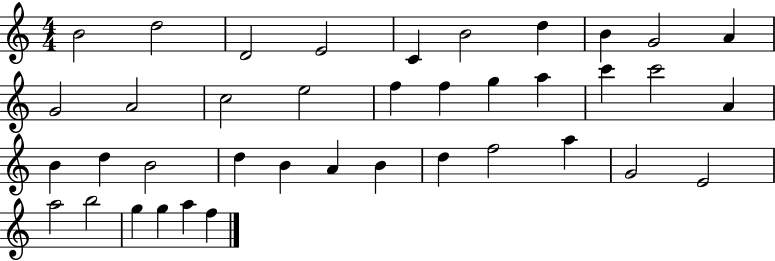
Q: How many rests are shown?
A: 0